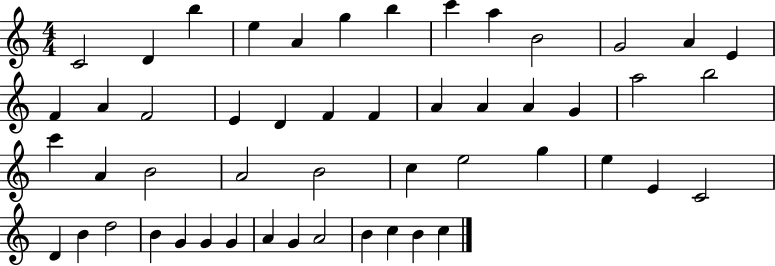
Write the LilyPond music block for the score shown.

{
  \clef treble
  \numericTimeSignature
  \time 4/4
  \key c \major
  c'2 d'4 b''4 | e''4 a'4 g''4 b''4 | c'''4 a''4 b'2 | g'2 a'4 e'4 | \break f'4 a'4 f'2 | e'4 d'4 f'4 f'4 | a'4 a'4 a'4 g'4 | a''2 b''2 | \break c'''4 a'4 b'2 | a'2 b'2 | c''4 e''2 g''4 | e''4 e'4 c'2 | \break d'4 b'4 d''2 | b'4 g'4 g'4 g'4 | a'4 g'4 a'2 | b'4 c''4 b'4 c''4 | \break \bar "|."
}